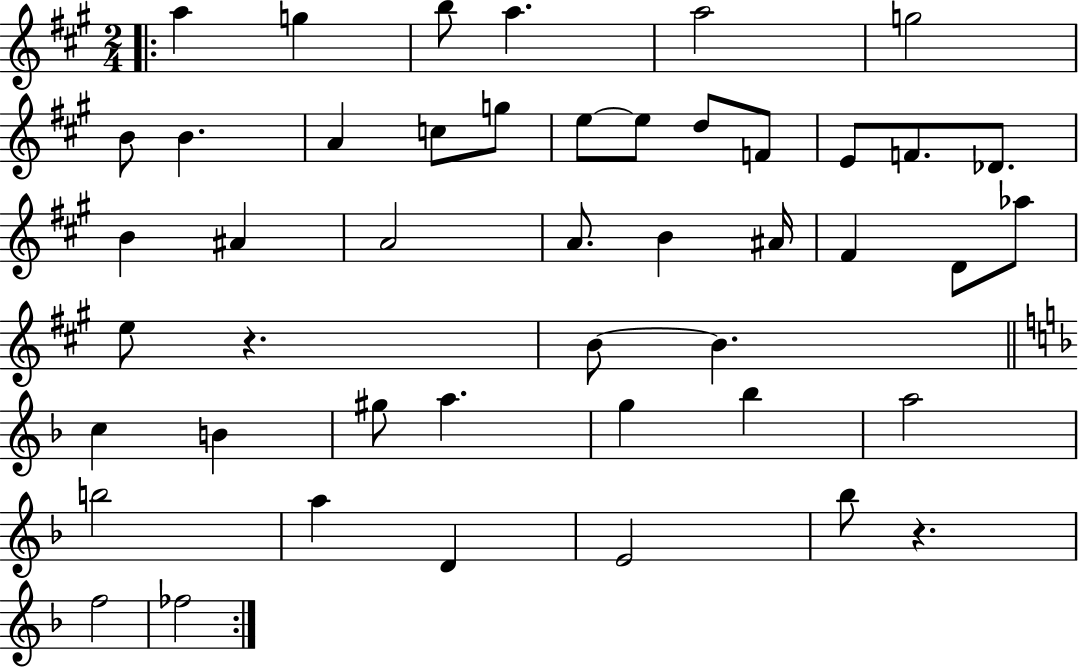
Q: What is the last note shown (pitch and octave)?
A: Fb5